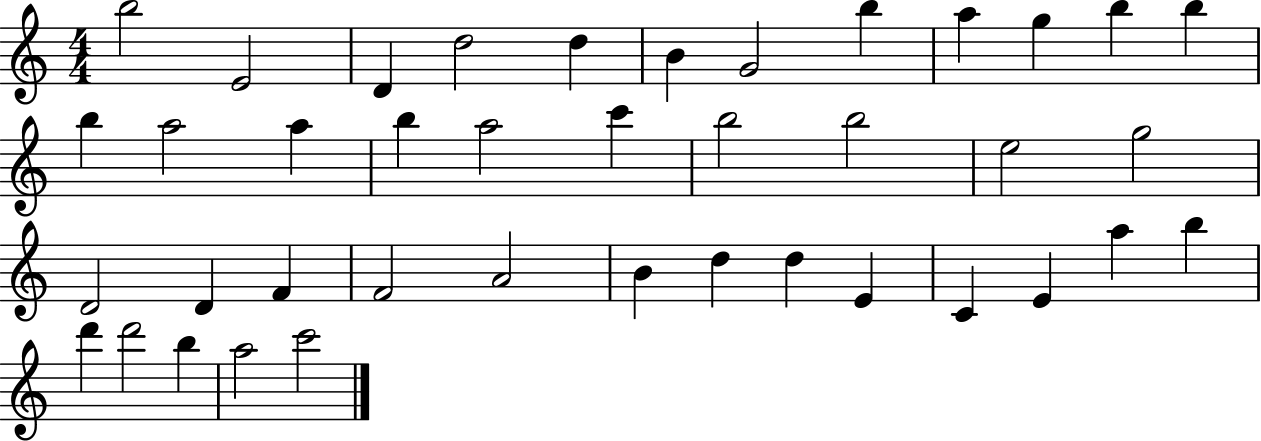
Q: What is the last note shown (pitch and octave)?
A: C6